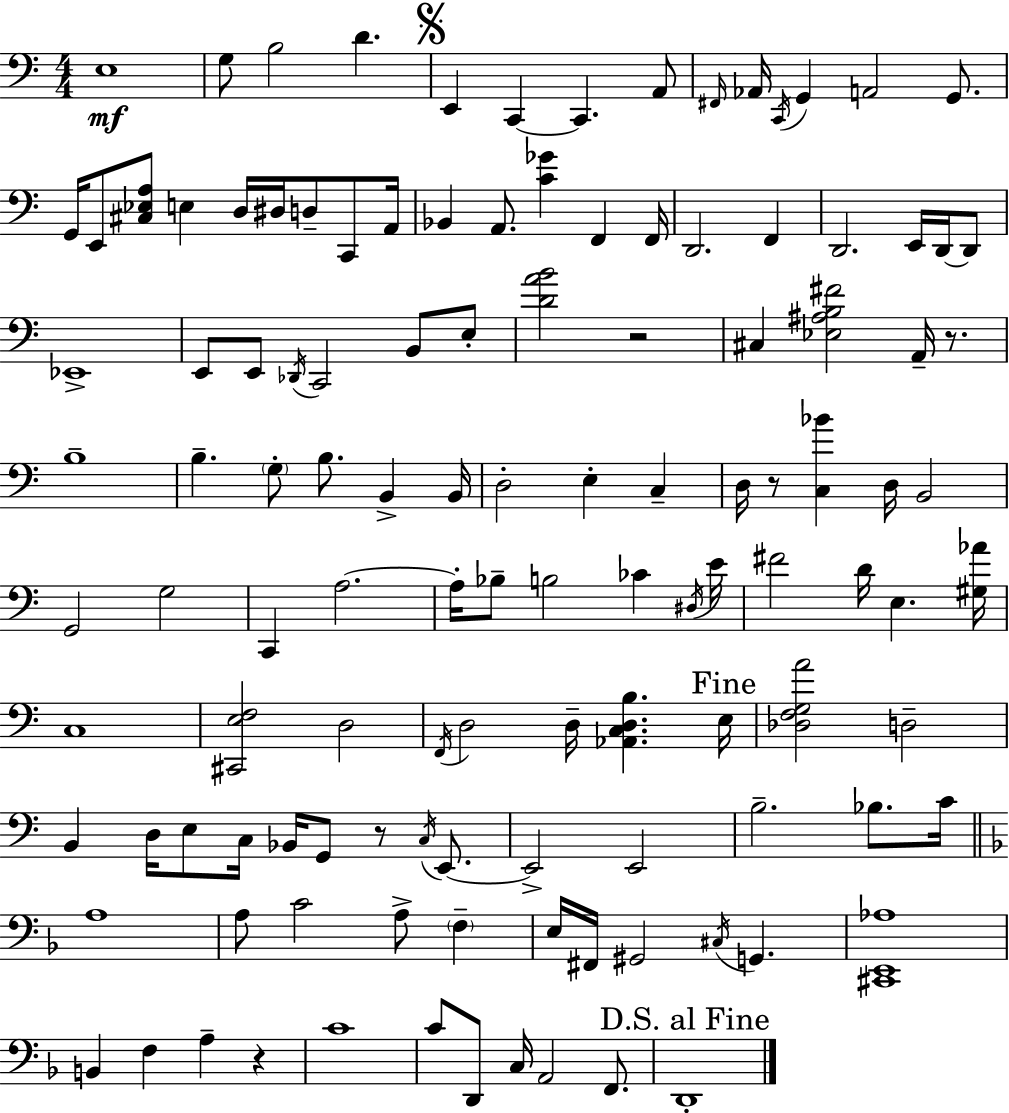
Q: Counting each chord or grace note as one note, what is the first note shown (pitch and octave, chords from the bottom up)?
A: E3